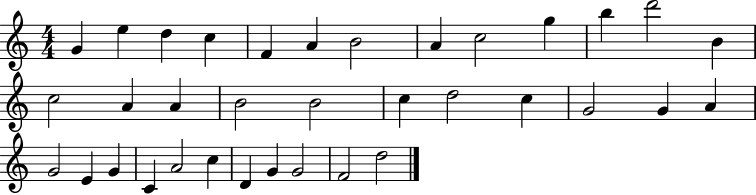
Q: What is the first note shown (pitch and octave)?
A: G4